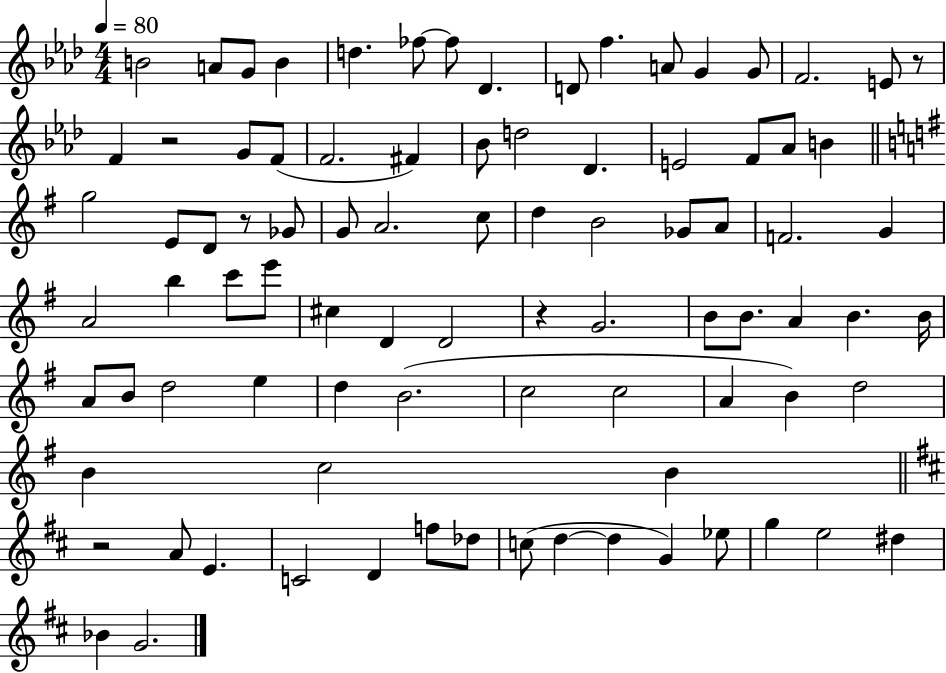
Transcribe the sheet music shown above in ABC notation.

X:1
T:
M:4/4
L:1/8
Q:1/4=80
K:Ab
=B4 =A G =B2 | =d3 _f- _f _D3 | =D f3 =A G2 G | F6 =E z |
F2 z4 G (F | F6 ^F2) | B =d4 _D3 | =E4 F A =B2 ||
K:G
g4 E D z _G | G A6 c | d2 B4 _G A | =F6 G2 |
A4 b2 c' e' | ^c2 D2 D4 | z2 G6 | B B3/2 A2 B3 B/2 |
A B d4 e2 | d2 (B6 | c4 c4 | A2 B2) d4 |
B2 c4 B2 ||
K:D
z4 A E3 | =C4 D2 =f _d | (=c d2- d2 G2) _e | g2 e4 ^d2 |
_B2 G6 |]